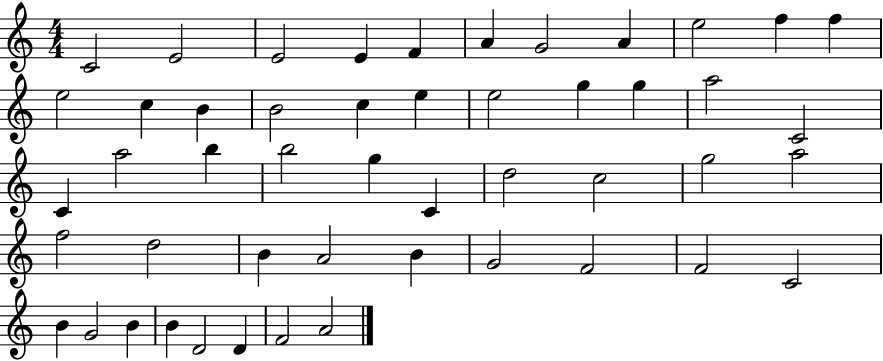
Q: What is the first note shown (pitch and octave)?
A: C4